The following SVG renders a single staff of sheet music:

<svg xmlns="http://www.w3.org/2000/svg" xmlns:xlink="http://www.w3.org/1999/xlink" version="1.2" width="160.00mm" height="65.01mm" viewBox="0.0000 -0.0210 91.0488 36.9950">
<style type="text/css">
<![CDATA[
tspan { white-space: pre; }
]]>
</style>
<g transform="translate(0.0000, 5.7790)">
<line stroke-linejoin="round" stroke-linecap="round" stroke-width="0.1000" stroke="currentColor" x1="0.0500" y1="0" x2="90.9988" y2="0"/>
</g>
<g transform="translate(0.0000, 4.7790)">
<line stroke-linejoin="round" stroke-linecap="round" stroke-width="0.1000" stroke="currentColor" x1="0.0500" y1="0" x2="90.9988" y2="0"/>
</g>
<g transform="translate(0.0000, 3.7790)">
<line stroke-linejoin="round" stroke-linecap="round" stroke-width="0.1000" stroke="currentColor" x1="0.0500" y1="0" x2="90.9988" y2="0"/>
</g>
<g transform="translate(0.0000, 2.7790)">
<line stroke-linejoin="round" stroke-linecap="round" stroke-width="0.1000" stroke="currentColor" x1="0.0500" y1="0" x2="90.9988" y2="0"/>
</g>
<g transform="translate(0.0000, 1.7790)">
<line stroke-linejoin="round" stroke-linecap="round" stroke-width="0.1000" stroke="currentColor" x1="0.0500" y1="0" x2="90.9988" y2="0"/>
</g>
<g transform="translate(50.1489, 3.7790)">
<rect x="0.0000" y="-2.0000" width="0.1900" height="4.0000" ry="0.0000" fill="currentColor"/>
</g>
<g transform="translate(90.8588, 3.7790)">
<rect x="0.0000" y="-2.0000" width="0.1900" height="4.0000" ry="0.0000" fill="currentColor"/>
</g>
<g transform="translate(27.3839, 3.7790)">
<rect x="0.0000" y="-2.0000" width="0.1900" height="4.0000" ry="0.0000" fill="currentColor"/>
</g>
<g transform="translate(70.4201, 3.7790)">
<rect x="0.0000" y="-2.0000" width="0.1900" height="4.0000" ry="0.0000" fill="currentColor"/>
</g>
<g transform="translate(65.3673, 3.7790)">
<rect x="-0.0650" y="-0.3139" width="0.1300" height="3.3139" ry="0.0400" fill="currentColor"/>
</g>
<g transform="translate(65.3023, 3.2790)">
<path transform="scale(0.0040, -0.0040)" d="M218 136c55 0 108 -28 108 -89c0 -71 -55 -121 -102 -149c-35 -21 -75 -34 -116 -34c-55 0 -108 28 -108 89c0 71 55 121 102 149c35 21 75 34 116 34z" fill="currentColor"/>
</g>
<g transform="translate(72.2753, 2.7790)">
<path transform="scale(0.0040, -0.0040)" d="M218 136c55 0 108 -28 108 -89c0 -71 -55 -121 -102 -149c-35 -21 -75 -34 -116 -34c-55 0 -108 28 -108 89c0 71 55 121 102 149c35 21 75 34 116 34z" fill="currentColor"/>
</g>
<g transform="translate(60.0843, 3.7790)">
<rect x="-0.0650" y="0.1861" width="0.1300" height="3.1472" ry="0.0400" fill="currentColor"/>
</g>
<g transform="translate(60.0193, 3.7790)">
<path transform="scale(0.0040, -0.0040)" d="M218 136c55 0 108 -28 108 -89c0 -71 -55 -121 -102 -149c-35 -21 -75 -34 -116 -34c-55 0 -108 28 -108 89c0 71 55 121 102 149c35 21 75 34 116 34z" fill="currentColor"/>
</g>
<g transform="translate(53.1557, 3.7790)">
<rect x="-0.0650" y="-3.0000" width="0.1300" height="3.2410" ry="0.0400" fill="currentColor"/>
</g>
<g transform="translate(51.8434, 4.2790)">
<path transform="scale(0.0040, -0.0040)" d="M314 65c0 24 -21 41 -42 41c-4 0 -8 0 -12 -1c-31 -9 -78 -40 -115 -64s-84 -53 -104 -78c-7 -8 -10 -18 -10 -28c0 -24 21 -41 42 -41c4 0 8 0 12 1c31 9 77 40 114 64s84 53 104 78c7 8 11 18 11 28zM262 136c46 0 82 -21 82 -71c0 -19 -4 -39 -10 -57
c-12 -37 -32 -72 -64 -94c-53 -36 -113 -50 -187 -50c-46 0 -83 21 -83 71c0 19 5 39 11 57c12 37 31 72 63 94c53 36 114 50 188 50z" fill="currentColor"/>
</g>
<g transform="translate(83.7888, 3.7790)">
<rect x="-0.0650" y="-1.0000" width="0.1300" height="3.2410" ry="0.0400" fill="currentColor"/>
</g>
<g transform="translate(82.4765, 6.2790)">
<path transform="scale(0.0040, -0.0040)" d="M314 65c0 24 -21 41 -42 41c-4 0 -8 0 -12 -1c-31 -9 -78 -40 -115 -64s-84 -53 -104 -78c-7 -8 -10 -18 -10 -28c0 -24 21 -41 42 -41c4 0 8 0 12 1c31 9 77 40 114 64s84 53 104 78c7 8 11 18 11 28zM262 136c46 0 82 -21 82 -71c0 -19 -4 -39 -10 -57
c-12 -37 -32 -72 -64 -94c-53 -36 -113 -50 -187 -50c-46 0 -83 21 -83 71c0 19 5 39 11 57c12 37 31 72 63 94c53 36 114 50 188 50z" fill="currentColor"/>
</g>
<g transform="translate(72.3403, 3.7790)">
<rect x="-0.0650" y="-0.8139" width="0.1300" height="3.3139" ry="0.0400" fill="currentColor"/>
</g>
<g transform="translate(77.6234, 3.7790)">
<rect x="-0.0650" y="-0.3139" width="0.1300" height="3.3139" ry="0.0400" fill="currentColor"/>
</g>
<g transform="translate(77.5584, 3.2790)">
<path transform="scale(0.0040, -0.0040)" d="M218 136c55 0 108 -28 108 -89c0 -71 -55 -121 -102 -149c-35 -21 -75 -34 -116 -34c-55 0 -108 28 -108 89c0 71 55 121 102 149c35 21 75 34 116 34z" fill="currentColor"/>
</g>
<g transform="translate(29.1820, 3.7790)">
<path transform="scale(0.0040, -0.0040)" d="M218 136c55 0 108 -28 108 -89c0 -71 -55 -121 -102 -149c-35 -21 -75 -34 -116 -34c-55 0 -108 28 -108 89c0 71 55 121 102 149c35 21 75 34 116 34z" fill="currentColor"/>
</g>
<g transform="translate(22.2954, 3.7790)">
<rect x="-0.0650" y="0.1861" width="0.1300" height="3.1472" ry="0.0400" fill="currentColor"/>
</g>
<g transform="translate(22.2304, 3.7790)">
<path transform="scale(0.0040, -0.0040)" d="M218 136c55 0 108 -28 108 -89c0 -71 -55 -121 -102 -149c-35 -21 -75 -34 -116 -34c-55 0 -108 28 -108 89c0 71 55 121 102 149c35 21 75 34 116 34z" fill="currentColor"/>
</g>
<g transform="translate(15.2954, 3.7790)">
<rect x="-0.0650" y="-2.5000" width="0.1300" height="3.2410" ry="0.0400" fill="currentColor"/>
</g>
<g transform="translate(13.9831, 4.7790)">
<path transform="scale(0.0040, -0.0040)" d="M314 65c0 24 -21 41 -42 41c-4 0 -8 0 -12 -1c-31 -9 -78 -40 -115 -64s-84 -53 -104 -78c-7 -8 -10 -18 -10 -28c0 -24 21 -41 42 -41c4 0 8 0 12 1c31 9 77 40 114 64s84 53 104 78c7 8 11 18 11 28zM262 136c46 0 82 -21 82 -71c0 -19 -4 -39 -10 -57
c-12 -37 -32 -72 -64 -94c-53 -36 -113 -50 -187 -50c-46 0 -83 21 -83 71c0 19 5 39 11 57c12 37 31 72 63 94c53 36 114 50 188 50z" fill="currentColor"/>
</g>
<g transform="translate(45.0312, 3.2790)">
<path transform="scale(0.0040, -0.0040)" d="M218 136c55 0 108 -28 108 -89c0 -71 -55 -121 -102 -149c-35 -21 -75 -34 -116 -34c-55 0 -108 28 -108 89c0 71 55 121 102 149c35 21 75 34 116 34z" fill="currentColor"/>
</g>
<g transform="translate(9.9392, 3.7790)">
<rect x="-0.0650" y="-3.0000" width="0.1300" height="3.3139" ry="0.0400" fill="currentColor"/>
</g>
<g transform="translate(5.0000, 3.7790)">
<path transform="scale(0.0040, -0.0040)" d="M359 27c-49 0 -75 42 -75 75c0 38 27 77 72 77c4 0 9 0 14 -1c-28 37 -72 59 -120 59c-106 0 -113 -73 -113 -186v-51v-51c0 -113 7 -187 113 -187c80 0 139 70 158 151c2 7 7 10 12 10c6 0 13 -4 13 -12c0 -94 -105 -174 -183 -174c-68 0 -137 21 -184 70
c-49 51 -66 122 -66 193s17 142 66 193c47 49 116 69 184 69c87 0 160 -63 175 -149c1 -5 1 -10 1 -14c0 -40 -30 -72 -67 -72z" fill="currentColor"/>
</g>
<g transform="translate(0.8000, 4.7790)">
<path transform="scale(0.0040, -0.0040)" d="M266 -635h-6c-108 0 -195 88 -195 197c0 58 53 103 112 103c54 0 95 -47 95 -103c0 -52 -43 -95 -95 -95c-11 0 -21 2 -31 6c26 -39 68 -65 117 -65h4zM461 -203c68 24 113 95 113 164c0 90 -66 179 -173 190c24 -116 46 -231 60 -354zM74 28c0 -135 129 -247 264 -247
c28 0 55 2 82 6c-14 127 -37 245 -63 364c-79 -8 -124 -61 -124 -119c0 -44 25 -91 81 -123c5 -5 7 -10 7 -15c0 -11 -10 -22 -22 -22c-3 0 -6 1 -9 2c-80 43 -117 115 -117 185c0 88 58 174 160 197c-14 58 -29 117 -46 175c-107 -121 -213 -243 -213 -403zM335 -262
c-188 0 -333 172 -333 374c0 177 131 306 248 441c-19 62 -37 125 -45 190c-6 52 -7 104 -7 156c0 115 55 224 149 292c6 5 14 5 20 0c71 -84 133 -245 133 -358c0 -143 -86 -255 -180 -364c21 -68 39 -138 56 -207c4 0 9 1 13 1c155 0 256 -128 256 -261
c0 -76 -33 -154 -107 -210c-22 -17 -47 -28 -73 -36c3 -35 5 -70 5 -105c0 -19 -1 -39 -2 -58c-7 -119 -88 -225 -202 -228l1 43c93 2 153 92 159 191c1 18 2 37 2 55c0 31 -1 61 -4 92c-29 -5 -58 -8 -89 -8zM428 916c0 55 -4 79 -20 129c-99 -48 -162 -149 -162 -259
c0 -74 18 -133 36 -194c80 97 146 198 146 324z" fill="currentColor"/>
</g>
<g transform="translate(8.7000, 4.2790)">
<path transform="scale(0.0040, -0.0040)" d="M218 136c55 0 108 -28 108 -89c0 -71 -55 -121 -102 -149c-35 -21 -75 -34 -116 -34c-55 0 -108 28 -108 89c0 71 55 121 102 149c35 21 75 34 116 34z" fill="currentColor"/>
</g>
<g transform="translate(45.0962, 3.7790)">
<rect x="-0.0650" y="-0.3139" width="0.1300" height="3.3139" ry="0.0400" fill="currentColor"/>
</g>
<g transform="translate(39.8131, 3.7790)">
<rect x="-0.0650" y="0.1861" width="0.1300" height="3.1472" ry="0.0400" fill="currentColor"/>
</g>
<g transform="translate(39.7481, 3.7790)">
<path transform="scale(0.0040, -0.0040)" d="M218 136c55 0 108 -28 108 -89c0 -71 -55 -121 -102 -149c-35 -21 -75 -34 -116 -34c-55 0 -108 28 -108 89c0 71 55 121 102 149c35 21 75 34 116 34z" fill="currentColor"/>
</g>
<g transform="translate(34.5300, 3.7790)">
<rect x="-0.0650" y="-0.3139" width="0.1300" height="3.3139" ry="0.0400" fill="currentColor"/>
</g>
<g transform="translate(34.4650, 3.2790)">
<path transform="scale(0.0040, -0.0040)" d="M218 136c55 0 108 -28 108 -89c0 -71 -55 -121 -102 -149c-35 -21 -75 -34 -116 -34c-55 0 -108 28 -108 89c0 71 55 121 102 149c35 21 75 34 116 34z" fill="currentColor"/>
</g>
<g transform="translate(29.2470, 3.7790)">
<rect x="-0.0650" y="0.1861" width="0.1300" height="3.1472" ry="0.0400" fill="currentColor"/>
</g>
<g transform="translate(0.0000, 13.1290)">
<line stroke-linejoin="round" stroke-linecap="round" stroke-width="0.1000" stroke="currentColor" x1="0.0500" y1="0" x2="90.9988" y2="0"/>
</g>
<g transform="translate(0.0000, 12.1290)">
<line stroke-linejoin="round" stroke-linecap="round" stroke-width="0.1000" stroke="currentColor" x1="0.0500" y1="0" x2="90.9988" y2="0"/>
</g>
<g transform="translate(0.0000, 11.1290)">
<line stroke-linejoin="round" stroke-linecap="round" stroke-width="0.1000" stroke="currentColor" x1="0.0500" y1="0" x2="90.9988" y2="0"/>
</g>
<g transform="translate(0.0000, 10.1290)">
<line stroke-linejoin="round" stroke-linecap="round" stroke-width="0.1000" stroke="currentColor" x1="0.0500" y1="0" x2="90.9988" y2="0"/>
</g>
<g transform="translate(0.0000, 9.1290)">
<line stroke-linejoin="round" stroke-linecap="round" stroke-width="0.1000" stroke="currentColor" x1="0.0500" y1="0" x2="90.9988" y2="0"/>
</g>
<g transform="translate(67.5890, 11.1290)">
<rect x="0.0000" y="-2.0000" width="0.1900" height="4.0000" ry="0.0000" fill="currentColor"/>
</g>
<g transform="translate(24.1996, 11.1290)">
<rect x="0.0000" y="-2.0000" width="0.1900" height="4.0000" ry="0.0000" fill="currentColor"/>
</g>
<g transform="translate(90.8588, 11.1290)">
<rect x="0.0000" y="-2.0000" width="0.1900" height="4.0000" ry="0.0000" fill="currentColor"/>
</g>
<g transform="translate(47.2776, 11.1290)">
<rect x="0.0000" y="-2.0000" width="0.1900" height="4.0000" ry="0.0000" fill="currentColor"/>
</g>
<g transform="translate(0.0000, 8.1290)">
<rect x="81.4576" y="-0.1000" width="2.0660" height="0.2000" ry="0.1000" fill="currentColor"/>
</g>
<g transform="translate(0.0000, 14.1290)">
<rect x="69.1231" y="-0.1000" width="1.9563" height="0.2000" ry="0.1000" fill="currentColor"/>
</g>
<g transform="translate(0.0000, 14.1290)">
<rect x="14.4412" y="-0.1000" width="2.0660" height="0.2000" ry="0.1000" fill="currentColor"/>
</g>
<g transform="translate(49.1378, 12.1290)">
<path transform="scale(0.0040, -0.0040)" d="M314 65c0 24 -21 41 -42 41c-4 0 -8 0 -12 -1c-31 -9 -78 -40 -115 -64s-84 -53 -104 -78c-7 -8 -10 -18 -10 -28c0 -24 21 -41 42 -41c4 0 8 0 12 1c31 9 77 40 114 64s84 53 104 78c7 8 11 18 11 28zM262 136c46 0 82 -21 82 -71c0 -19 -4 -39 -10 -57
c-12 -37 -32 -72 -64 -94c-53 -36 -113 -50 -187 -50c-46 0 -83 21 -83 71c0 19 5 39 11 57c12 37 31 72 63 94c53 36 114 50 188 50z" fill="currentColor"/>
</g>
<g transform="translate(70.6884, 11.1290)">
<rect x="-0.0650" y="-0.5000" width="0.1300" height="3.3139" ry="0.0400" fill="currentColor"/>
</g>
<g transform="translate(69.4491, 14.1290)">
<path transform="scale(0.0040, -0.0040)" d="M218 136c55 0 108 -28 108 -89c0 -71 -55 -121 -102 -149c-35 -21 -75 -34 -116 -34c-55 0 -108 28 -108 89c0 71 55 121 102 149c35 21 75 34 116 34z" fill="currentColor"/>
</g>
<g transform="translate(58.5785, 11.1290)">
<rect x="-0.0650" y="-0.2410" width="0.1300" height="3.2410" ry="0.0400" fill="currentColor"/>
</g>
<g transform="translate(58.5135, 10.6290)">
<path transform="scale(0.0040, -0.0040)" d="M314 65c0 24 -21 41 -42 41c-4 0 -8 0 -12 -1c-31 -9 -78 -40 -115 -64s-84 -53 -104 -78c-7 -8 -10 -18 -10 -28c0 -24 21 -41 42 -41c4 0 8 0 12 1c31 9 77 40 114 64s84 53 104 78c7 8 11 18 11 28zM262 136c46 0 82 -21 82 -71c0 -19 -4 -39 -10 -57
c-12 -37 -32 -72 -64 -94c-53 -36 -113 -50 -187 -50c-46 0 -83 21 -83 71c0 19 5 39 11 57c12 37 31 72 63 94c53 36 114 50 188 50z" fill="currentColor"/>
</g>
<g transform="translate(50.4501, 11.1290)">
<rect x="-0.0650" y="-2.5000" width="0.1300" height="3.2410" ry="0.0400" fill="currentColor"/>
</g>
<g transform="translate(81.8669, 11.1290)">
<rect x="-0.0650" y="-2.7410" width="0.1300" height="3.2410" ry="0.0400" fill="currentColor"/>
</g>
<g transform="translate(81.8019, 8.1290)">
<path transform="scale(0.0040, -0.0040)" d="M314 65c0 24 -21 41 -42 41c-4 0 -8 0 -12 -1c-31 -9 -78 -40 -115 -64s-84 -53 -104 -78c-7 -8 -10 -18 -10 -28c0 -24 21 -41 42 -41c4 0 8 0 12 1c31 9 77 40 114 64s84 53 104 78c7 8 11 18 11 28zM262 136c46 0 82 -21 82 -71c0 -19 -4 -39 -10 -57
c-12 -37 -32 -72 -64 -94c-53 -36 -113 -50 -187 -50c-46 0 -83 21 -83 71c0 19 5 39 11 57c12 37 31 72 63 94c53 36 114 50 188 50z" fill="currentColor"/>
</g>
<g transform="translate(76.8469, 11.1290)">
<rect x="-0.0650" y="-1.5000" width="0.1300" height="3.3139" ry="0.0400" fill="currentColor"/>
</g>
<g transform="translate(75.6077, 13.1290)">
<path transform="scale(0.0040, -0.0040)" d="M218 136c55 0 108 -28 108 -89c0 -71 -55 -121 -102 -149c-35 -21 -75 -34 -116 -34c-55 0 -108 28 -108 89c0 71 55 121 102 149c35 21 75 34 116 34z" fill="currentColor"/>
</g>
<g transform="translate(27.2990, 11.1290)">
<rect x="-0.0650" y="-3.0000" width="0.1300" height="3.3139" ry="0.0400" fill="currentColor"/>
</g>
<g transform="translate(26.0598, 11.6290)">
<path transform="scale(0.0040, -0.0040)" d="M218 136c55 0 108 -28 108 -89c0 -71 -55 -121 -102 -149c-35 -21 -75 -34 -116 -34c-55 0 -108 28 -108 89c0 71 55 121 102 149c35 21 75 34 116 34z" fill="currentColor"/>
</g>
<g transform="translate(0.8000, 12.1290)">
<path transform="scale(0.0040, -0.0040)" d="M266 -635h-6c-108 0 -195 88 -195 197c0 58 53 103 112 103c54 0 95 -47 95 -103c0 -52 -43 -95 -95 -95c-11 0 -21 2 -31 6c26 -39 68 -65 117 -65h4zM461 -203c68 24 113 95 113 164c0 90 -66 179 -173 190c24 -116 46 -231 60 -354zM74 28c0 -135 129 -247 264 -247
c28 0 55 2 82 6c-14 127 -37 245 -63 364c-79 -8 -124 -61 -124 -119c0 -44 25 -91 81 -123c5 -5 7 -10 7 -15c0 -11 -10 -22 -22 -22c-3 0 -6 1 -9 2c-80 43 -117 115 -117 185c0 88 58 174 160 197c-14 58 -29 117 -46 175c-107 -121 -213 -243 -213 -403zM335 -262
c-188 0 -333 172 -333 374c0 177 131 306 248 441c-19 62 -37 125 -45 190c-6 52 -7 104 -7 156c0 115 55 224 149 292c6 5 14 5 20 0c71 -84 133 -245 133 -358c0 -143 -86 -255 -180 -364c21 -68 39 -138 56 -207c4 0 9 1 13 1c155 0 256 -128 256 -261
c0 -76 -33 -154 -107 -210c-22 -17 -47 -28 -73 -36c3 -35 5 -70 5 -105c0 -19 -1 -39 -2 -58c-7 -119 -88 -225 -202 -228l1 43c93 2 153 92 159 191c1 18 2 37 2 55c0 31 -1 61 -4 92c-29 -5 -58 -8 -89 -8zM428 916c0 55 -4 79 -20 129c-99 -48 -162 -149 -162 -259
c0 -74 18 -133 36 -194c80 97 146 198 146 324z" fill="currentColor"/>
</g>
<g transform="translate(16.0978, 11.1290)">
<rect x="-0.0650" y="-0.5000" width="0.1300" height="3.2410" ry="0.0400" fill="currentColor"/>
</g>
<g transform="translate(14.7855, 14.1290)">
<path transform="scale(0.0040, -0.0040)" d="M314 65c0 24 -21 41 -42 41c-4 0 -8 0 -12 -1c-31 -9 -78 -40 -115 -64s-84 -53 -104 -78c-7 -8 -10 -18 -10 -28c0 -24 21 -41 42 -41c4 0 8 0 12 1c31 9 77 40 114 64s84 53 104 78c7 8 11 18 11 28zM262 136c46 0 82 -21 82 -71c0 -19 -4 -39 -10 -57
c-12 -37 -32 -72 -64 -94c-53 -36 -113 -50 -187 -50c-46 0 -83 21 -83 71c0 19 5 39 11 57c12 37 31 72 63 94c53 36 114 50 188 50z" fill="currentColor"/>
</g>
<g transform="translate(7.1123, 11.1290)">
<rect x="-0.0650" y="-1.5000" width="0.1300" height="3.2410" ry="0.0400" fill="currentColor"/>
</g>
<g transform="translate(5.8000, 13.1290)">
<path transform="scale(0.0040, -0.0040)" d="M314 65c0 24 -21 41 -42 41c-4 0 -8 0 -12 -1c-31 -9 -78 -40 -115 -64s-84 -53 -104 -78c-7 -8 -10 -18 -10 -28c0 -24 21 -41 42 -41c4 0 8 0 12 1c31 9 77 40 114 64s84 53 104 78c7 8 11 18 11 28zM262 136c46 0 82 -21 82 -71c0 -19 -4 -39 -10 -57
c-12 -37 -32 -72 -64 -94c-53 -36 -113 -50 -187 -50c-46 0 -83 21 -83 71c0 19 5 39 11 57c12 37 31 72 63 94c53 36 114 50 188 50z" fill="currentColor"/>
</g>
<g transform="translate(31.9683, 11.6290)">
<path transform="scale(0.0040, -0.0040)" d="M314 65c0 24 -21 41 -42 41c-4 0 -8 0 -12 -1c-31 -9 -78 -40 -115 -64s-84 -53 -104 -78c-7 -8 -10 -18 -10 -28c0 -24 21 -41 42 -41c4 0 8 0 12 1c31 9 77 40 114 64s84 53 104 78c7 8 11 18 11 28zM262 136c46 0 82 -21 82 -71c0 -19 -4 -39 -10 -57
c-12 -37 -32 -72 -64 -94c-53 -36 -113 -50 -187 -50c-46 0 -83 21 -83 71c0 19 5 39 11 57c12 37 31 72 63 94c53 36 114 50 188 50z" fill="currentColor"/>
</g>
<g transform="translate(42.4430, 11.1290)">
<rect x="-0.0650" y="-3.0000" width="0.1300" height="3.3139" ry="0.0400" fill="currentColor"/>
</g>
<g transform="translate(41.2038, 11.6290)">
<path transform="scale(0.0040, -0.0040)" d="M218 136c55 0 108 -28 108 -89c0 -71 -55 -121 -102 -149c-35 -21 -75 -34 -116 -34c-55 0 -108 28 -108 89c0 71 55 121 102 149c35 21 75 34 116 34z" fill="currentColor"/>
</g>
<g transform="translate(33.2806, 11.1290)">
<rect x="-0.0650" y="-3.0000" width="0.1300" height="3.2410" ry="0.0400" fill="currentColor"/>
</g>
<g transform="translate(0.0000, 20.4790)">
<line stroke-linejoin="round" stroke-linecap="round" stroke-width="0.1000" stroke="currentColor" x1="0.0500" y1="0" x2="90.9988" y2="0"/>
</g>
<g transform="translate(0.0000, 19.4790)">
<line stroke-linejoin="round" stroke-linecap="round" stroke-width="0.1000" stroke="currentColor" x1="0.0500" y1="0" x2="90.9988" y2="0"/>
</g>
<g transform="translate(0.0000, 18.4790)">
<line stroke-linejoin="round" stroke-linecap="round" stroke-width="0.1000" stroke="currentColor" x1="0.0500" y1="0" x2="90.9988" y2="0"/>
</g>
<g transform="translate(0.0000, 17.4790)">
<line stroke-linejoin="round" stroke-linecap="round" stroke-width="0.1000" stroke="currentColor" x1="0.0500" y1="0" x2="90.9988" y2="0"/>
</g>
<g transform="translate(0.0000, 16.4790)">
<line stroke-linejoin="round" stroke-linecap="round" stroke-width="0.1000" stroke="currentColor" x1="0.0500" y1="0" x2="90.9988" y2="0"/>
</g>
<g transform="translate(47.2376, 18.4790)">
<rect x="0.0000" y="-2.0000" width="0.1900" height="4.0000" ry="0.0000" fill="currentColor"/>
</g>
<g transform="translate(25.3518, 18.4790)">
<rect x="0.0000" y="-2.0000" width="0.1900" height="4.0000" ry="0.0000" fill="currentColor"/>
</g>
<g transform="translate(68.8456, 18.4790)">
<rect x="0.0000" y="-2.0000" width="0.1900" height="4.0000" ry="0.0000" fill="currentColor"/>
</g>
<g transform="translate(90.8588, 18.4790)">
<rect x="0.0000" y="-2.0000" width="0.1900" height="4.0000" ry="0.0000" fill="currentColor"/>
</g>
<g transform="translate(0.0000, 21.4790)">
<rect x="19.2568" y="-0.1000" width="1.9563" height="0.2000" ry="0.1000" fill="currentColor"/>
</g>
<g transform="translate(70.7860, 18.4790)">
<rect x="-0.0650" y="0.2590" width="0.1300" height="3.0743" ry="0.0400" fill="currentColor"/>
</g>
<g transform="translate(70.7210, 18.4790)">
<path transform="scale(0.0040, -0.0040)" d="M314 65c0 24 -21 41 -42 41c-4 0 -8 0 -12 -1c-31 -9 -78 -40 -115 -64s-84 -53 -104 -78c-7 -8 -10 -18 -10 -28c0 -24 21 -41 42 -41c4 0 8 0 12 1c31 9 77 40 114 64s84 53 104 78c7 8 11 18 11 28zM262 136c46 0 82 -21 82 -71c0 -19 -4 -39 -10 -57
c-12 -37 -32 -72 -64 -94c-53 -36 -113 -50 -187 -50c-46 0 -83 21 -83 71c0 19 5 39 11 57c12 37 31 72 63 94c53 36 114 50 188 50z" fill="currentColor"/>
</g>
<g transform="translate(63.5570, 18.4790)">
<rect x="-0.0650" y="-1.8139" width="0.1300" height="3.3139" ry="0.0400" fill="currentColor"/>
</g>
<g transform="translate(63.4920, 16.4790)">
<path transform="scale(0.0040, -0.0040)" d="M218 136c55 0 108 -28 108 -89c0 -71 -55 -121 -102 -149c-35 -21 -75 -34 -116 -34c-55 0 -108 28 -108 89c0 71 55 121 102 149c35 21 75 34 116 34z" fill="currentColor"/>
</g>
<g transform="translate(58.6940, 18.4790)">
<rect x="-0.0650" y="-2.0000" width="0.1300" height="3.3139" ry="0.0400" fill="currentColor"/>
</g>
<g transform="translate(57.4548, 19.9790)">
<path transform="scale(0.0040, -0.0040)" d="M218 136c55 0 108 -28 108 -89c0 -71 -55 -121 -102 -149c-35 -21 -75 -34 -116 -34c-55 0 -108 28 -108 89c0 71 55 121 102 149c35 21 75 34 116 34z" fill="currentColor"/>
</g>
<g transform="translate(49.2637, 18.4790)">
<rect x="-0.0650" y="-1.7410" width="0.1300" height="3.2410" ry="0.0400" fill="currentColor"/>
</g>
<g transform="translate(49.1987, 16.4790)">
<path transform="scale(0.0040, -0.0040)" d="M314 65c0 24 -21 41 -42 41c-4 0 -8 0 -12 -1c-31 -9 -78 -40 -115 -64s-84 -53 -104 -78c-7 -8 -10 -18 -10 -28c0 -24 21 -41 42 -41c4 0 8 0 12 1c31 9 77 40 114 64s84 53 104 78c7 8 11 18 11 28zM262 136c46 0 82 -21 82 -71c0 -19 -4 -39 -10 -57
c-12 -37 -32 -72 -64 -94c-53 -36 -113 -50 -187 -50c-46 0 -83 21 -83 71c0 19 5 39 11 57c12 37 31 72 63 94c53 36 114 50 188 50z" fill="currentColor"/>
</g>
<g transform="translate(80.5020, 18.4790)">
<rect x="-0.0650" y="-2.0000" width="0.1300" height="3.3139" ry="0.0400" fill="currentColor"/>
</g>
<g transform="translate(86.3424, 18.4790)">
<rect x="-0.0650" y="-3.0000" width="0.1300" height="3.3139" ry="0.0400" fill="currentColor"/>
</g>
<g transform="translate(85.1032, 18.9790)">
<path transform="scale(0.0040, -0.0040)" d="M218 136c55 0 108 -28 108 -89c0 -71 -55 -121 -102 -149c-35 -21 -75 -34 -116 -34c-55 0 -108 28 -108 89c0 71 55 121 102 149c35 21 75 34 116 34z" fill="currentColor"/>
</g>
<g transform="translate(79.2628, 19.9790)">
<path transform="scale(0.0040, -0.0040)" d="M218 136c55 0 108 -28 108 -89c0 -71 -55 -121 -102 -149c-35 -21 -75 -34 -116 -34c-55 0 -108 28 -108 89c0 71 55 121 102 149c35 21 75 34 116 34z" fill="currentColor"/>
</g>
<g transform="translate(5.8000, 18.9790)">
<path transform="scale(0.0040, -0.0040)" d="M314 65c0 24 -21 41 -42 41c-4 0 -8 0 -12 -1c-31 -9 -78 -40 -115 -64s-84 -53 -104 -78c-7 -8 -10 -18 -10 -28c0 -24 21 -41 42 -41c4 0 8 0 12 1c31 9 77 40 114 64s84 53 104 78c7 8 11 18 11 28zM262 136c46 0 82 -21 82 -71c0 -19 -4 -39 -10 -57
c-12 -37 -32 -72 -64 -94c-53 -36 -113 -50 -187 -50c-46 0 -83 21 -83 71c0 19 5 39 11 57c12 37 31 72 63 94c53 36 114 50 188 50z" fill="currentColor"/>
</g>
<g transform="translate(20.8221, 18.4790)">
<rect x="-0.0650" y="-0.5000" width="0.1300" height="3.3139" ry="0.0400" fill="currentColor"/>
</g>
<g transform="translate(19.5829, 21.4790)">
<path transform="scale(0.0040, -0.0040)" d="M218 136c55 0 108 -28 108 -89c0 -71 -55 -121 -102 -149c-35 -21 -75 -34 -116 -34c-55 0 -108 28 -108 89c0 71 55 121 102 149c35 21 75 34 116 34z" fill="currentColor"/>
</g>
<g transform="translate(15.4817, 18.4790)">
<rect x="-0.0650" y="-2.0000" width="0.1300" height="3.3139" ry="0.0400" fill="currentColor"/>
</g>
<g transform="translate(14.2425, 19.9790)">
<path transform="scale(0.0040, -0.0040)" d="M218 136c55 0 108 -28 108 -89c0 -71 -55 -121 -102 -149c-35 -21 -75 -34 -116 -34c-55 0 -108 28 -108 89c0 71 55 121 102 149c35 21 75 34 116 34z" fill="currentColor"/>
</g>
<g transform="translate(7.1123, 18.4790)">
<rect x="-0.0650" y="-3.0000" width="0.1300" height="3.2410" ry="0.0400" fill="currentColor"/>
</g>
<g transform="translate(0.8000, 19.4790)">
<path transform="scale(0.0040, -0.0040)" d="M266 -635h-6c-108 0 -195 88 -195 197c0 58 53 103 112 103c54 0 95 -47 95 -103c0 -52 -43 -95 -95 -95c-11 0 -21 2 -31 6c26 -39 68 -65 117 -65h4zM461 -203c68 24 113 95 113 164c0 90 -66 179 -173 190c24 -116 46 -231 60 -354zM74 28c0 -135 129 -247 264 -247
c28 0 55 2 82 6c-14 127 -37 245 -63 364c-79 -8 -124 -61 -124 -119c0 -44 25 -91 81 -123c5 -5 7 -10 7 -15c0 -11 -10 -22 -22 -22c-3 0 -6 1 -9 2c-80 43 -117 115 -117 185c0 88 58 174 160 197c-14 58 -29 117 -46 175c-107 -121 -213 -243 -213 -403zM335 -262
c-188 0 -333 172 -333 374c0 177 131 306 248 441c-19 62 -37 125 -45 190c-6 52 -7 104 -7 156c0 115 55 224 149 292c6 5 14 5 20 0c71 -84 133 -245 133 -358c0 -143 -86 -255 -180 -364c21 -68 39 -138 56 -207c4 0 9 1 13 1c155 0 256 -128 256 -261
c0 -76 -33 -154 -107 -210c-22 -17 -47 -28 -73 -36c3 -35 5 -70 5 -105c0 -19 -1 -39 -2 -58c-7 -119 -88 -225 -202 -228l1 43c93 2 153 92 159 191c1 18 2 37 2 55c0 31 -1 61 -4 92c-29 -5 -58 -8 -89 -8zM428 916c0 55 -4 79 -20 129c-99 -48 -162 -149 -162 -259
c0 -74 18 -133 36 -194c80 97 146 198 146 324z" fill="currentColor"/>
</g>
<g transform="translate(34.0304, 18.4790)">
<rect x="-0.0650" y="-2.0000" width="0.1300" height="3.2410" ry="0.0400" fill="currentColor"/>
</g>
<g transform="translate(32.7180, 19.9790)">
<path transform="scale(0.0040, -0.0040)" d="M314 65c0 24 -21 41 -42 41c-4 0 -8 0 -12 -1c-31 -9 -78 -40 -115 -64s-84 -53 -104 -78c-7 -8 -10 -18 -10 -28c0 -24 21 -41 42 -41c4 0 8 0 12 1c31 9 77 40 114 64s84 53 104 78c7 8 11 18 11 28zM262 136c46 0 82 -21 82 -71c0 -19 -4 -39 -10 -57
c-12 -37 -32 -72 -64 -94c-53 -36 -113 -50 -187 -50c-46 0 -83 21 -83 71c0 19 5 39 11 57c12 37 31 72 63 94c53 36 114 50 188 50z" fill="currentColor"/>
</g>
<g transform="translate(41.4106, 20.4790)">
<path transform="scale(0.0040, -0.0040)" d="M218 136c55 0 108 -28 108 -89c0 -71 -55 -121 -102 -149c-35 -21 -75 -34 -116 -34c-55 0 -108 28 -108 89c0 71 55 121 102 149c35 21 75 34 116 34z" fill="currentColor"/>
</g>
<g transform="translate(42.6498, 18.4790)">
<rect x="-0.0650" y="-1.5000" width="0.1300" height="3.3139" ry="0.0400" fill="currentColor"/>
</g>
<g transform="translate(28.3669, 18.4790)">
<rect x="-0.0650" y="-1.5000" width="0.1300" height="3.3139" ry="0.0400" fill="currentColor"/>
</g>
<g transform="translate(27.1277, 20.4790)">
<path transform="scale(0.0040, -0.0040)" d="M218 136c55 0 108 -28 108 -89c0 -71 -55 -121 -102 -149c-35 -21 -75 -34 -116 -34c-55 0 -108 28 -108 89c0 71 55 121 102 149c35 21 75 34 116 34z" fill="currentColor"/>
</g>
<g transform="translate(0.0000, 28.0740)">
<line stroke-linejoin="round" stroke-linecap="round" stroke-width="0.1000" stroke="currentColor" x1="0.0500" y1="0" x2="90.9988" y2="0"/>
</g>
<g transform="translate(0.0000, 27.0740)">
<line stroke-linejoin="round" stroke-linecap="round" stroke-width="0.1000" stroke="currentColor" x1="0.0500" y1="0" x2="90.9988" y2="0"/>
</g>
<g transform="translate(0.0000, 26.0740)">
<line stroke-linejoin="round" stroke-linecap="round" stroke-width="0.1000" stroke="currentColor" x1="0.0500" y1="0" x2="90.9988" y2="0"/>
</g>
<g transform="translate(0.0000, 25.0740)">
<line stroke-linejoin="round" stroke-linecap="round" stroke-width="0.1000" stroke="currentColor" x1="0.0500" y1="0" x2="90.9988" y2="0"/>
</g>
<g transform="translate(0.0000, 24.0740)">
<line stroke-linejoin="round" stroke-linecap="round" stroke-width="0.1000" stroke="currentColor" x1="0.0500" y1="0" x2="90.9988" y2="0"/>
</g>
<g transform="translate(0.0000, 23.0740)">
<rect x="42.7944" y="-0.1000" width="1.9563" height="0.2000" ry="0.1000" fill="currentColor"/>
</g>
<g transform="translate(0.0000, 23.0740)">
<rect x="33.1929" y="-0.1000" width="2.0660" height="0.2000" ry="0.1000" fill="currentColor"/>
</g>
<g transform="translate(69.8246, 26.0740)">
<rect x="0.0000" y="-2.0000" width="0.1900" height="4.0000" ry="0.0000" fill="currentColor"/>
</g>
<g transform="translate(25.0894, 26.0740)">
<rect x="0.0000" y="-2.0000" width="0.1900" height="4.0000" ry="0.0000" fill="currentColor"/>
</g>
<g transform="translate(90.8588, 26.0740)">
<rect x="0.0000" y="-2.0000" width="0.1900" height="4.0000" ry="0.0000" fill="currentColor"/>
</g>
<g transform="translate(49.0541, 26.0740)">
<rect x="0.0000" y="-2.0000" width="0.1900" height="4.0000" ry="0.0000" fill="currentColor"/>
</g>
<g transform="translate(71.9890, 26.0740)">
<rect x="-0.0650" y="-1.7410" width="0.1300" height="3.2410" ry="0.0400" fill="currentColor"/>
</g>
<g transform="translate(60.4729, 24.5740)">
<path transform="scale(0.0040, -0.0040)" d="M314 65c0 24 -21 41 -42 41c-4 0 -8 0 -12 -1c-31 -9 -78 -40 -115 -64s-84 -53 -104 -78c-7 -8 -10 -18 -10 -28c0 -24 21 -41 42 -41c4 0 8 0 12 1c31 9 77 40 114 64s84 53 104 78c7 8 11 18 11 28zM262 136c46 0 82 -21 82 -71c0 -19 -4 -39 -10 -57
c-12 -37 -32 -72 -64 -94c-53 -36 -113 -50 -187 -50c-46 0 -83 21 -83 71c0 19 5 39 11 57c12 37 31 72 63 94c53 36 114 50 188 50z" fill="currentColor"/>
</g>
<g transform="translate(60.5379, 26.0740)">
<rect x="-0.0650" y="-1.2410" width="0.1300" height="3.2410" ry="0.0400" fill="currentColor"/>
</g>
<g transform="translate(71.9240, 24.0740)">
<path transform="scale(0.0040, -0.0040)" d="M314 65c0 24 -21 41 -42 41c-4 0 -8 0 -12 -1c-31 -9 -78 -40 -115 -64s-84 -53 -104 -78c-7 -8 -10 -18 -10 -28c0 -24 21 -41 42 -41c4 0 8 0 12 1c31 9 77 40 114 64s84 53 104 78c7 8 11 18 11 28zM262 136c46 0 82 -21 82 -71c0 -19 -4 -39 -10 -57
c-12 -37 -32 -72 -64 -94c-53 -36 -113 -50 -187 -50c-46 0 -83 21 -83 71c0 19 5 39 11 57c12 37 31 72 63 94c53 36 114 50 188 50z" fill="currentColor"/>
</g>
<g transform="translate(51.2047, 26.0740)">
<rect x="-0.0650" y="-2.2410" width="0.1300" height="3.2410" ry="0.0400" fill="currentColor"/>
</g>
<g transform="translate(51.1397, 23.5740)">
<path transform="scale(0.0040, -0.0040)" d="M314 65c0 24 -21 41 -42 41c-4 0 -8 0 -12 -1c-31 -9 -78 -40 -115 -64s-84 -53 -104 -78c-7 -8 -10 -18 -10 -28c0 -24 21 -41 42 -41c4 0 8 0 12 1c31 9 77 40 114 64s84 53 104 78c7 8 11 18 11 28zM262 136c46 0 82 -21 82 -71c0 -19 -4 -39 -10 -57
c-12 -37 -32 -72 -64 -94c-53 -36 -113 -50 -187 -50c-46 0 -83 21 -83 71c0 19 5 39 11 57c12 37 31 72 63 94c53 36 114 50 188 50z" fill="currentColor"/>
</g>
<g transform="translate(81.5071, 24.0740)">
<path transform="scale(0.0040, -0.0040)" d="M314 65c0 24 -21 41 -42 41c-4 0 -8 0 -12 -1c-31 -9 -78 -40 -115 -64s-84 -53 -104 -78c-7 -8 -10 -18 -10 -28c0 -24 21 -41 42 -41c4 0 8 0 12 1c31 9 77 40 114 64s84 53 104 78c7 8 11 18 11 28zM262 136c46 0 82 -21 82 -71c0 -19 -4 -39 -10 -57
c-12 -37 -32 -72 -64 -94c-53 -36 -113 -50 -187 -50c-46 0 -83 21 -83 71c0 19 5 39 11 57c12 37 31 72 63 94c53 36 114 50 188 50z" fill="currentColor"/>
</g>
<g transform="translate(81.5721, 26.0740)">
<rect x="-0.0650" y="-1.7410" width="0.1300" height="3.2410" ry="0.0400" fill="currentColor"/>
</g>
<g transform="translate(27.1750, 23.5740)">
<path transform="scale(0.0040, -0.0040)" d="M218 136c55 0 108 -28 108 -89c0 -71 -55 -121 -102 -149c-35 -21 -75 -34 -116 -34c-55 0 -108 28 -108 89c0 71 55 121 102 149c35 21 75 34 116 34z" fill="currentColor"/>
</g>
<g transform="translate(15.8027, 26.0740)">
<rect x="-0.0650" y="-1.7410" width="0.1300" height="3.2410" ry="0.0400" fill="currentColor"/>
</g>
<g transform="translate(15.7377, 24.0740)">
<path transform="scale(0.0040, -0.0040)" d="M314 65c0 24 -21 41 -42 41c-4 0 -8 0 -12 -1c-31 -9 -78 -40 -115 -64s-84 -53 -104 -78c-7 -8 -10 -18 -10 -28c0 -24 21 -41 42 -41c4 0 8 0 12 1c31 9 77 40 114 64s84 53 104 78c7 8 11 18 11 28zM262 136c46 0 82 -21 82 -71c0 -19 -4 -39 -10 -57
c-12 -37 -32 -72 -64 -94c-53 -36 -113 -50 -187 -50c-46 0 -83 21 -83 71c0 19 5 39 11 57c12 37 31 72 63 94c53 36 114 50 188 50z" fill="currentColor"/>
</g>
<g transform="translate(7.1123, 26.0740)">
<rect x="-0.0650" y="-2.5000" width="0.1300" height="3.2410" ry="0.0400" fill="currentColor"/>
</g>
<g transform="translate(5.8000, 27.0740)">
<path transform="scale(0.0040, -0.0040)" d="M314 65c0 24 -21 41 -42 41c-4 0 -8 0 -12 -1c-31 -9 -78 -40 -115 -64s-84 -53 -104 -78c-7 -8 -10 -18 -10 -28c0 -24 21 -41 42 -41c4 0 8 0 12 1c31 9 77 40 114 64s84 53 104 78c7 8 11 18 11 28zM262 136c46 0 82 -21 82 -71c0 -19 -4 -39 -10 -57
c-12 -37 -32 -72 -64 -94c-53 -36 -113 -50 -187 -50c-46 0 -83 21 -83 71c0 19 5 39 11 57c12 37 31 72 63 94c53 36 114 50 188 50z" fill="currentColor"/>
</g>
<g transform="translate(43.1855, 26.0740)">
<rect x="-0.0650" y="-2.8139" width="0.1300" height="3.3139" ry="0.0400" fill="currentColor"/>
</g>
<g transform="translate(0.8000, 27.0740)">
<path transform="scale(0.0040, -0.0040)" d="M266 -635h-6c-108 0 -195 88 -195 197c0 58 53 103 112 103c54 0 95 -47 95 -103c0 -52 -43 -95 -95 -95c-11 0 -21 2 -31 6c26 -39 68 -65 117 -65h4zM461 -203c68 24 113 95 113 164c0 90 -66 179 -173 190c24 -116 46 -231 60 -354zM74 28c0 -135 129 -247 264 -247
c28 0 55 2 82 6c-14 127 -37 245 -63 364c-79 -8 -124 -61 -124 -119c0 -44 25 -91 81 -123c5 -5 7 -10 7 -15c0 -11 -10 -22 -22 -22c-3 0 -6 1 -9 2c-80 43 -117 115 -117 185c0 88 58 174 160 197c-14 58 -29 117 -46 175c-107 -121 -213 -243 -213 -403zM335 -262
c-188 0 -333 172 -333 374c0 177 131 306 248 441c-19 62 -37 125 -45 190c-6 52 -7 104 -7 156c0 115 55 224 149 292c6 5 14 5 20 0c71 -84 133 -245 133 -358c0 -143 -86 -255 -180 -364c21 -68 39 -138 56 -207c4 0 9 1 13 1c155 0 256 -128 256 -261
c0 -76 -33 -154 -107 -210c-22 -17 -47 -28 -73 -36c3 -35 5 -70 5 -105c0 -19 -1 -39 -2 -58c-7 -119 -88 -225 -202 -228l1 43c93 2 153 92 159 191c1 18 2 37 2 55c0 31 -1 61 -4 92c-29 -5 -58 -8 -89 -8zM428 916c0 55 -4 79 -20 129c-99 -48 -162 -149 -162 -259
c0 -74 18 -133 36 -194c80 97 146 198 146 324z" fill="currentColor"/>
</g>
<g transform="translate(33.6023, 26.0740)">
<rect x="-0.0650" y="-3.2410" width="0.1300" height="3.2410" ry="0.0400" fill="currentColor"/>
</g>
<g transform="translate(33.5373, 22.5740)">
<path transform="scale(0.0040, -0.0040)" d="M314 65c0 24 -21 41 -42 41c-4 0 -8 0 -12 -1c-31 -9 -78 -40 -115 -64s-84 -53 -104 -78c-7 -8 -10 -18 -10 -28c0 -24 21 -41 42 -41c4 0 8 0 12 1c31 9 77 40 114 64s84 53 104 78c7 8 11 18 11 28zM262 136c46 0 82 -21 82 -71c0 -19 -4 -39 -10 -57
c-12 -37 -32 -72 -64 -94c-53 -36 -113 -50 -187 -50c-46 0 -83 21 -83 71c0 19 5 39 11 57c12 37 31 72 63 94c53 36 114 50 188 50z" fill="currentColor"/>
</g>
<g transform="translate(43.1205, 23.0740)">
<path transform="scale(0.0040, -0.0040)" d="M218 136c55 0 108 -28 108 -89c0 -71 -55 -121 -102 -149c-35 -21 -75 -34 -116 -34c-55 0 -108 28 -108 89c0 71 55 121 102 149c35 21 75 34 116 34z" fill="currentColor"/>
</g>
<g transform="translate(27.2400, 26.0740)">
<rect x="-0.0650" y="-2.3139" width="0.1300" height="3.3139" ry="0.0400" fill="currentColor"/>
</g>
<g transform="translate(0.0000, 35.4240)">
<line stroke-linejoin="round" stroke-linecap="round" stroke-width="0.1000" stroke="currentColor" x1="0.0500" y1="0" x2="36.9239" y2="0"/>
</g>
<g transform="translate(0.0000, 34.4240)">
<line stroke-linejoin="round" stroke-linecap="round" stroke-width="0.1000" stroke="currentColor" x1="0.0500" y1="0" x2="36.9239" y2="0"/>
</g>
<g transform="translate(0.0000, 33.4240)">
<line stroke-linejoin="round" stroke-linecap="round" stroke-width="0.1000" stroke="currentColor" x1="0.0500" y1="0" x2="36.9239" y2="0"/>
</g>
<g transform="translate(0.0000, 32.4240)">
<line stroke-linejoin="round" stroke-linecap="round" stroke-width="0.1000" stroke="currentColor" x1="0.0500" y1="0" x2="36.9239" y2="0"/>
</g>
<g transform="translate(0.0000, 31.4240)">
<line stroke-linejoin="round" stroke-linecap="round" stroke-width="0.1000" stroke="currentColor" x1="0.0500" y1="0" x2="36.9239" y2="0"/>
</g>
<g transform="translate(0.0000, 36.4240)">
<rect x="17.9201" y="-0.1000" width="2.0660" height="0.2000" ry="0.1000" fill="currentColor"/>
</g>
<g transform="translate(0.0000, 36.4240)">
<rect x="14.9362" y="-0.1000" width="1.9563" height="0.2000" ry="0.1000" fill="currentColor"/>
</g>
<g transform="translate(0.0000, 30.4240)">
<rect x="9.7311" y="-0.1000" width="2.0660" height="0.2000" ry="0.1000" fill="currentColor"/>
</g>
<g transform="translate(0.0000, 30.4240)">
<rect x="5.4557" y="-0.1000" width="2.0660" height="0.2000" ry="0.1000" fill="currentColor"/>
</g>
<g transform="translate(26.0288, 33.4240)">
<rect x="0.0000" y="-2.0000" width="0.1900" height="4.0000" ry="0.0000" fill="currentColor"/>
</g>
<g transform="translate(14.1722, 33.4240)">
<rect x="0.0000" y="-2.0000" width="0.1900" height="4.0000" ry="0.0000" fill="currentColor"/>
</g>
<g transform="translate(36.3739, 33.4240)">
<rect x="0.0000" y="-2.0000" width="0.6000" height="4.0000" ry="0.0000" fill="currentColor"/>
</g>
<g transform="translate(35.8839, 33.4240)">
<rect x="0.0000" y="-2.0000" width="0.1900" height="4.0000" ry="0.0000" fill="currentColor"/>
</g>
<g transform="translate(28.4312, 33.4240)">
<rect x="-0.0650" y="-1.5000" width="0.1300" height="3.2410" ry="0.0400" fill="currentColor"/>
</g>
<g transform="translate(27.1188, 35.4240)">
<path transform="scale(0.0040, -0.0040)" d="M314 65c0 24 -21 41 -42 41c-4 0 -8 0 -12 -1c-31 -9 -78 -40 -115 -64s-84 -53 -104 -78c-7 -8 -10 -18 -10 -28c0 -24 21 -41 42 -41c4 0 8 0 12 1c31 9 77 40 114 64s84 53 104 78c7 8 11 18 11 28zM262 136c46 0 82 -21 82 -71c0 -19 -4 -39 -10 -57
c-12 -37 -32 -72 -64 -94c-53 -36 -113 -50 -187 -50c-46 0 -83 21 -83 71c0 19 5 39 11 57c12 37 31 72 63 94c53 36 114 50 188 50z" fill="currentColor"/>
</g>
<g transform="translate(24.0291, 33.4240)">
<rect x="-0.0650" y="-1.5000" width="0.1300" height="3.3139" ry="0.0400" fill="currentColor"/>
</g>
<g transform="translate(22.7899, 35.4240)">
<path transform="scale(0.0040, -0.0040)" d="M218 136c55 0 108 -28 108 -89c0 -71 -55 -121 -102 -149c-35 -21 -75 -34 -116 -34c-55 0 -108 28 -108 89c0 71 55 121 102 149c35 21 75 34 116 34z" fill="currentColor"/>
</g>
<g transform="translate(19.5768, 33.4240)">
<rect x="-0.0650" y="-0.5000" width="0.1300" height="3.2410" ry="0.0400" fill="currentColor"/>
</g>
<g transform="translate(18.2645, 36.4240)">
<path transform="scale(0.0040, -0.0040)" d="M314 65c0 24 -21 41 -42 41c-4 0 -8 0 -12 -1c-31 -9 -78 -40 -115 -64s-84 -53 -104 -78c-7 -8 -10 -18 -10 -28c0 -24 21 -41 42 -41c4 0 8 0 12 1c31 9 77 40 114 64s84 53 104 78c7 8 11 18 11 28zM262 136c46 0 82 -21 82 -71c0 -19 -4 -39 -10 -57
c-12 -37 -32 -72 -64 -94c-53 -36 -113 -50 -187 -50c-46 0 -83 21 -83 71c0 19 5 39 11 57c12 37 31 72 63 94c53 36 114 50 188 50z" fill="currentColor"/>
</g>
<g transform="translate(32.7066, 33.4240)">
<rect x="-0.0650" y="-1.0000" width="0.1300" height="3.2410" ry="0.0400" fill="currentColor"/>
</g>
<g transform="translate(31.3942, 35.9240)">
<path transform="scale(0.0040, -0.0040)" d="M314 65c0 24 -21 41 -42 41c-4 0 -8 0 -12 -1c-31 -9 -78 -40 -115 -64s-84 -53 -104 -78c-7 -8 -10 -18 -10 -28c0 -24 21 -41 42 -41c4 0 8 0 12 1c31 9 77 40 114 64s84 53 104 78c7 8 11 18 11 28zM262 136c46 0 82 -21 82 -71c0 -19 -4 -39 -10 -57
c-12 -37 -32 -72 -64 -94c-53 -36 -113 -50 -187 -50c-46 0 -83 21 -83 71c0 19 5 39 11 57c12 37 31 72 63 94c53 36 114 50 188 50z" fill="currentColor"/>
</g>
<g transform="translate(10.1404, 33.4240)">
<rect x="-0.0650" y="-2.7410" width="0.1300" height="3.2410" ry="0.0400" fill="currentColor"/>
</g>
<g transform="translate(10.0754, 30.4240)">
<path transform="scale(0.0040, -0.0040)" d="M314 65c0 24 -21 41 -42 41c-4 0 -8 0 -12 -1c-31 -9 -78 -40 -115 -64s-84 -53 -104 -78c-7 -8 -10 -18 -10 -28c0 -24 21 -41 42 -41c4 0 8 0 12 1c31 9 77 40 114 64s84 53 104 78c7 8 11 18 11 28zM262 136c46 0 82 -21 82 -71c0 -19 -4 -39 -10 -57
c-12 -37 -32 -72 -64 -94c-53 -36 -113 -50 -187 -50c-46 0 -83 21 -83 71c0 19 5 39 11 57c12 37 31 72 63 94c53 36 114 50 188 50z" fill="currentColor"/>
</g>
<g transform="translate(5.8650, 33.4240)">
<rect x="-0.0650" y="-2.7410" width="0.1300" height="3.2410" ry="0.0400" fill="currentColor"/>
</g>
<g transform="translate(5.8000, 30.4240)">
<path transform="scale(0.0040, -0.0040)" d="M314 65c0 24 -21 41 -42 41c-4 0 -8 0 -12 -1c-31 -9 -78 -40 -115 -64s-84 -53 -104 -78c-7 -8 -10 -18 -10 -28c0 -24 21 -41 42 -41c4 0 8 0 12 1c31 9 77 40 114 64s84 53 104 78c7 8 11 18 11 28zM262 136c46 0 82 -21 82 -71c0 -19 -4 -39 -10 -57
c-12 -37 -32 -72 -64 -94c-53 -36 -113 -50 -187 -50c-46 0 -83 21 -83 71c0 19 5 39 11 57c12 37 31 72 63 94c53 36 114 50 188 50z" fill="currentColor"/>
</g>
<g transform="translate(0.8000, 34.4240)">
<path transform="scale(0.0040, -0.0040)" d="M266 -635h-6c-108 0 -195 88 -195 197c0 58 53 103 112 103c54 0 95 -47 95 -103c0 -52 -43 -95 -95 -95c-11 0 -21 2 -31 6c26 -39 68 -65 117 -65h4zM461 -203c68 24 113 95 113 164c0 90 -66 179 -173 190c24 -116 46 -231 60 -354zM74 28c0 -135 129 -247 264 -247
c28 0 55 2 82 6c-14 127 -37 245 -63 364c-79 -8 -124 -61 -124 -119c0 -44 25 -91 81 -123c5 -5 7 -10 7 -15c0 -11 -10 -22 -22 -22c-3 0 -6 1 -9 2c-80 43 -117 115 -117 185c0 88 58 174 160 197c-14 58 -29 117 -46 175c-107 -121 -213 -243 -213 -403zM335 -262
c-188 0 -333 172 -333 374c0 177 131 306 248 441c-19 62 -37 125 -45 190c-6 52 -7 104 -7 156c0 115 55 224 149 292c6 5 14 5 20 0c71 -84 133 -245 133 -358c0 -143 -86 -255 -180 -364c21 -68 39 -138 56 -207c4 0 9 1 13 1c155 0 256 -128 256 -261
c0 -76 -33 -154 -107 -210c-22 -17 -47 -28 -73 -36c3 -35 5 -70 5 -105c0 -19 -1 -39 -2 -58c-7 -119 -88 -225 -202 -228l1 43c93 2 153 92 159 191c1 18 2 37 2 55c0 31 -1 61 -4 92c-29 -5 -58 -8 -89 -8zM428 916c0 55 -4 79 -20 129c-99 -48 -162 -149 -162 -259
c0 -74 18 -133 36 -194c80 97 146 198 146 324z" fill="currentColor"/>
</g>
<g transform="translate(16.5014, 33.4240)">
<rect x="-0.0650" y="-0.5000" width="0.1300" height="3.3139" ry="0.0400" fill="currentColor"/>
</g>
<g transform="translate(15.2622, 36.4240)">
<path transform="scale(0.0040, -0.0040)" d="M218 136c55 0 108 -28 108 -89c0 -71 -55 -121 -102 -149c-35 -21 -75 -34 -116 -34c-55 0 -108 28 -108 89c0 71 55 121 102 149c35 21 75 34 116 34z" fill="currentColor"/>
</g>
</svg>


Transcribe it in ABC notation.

X:1
T:
M:C
L:1/8
K:C
A2 G4 B2 | B2 c2 B2 c2 | A4 B2 c2 | d2 c2 D4 |
E4 C4 | A2 A4 A2 | G4 c4 | C2 E2 a4 |
A4 F2 C2 | E2 F4 E2 | f4 F2 f2 | B4 F2 A2 |
G4 f4 | g2 b4 a2 | g4 e4 | f4 f4 |
a4 a4 | C2 C4 E2 | E4 D4 |]